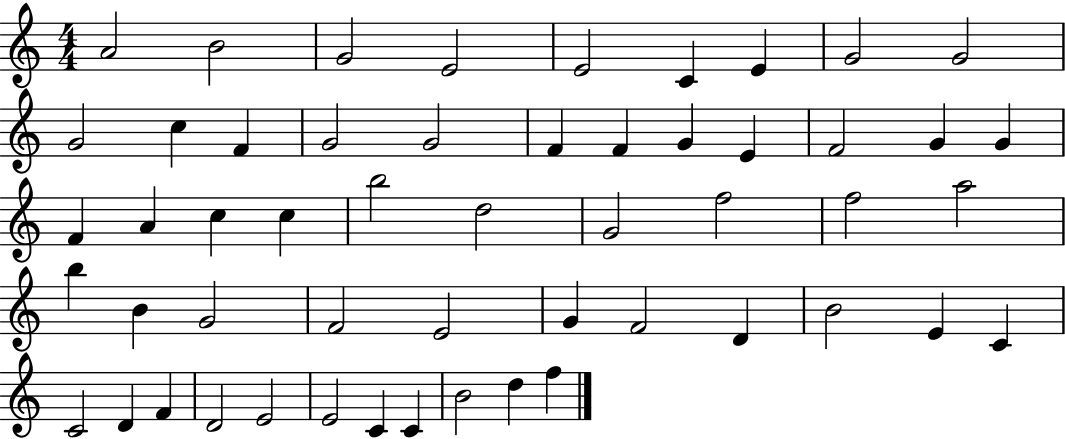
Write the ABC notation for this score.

X:1
T:
M:4/4
L:1/8
K:C
A4 B4 | G4 E4 | E4 C2 E2 | G4 G4 |
G4 c2 F2 | G4 G4 | F2 F2 G2 E2 | F4 G2 G2 |
F2 A2 c2 c2 | b4 d4 | G4 f4 | f4 a4 |
b2 B2 G4 | F4 E4 | G2 F4 D2 | B4 E2 C2 |
C4 D2 F2 | D4 E4 | E4 C2 C2 | B4 d2 f2 |]